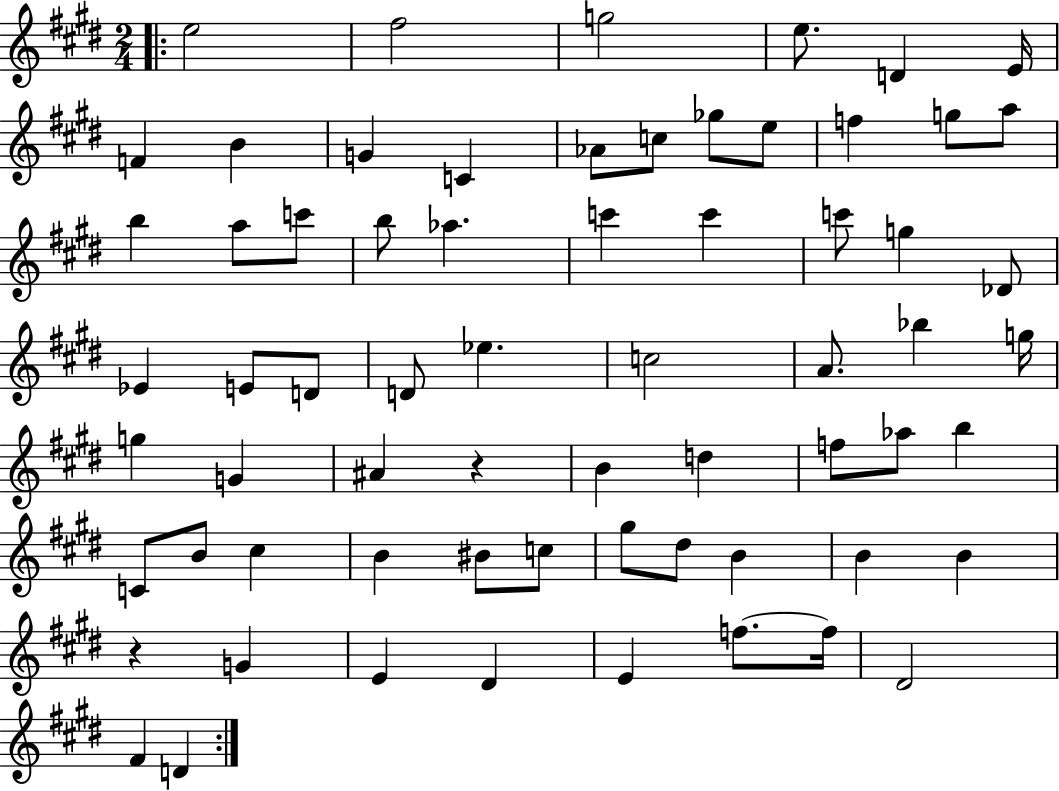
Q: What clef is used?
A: treble